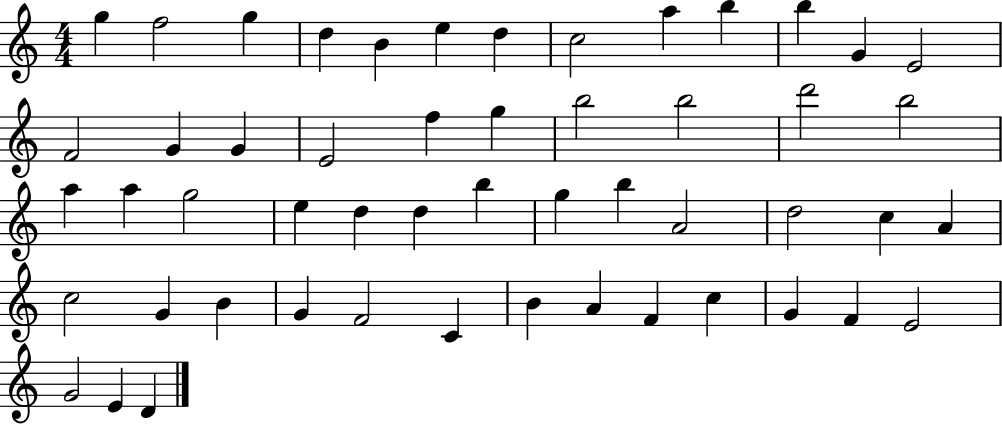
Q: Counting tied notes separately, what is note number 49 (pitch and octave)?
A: E4